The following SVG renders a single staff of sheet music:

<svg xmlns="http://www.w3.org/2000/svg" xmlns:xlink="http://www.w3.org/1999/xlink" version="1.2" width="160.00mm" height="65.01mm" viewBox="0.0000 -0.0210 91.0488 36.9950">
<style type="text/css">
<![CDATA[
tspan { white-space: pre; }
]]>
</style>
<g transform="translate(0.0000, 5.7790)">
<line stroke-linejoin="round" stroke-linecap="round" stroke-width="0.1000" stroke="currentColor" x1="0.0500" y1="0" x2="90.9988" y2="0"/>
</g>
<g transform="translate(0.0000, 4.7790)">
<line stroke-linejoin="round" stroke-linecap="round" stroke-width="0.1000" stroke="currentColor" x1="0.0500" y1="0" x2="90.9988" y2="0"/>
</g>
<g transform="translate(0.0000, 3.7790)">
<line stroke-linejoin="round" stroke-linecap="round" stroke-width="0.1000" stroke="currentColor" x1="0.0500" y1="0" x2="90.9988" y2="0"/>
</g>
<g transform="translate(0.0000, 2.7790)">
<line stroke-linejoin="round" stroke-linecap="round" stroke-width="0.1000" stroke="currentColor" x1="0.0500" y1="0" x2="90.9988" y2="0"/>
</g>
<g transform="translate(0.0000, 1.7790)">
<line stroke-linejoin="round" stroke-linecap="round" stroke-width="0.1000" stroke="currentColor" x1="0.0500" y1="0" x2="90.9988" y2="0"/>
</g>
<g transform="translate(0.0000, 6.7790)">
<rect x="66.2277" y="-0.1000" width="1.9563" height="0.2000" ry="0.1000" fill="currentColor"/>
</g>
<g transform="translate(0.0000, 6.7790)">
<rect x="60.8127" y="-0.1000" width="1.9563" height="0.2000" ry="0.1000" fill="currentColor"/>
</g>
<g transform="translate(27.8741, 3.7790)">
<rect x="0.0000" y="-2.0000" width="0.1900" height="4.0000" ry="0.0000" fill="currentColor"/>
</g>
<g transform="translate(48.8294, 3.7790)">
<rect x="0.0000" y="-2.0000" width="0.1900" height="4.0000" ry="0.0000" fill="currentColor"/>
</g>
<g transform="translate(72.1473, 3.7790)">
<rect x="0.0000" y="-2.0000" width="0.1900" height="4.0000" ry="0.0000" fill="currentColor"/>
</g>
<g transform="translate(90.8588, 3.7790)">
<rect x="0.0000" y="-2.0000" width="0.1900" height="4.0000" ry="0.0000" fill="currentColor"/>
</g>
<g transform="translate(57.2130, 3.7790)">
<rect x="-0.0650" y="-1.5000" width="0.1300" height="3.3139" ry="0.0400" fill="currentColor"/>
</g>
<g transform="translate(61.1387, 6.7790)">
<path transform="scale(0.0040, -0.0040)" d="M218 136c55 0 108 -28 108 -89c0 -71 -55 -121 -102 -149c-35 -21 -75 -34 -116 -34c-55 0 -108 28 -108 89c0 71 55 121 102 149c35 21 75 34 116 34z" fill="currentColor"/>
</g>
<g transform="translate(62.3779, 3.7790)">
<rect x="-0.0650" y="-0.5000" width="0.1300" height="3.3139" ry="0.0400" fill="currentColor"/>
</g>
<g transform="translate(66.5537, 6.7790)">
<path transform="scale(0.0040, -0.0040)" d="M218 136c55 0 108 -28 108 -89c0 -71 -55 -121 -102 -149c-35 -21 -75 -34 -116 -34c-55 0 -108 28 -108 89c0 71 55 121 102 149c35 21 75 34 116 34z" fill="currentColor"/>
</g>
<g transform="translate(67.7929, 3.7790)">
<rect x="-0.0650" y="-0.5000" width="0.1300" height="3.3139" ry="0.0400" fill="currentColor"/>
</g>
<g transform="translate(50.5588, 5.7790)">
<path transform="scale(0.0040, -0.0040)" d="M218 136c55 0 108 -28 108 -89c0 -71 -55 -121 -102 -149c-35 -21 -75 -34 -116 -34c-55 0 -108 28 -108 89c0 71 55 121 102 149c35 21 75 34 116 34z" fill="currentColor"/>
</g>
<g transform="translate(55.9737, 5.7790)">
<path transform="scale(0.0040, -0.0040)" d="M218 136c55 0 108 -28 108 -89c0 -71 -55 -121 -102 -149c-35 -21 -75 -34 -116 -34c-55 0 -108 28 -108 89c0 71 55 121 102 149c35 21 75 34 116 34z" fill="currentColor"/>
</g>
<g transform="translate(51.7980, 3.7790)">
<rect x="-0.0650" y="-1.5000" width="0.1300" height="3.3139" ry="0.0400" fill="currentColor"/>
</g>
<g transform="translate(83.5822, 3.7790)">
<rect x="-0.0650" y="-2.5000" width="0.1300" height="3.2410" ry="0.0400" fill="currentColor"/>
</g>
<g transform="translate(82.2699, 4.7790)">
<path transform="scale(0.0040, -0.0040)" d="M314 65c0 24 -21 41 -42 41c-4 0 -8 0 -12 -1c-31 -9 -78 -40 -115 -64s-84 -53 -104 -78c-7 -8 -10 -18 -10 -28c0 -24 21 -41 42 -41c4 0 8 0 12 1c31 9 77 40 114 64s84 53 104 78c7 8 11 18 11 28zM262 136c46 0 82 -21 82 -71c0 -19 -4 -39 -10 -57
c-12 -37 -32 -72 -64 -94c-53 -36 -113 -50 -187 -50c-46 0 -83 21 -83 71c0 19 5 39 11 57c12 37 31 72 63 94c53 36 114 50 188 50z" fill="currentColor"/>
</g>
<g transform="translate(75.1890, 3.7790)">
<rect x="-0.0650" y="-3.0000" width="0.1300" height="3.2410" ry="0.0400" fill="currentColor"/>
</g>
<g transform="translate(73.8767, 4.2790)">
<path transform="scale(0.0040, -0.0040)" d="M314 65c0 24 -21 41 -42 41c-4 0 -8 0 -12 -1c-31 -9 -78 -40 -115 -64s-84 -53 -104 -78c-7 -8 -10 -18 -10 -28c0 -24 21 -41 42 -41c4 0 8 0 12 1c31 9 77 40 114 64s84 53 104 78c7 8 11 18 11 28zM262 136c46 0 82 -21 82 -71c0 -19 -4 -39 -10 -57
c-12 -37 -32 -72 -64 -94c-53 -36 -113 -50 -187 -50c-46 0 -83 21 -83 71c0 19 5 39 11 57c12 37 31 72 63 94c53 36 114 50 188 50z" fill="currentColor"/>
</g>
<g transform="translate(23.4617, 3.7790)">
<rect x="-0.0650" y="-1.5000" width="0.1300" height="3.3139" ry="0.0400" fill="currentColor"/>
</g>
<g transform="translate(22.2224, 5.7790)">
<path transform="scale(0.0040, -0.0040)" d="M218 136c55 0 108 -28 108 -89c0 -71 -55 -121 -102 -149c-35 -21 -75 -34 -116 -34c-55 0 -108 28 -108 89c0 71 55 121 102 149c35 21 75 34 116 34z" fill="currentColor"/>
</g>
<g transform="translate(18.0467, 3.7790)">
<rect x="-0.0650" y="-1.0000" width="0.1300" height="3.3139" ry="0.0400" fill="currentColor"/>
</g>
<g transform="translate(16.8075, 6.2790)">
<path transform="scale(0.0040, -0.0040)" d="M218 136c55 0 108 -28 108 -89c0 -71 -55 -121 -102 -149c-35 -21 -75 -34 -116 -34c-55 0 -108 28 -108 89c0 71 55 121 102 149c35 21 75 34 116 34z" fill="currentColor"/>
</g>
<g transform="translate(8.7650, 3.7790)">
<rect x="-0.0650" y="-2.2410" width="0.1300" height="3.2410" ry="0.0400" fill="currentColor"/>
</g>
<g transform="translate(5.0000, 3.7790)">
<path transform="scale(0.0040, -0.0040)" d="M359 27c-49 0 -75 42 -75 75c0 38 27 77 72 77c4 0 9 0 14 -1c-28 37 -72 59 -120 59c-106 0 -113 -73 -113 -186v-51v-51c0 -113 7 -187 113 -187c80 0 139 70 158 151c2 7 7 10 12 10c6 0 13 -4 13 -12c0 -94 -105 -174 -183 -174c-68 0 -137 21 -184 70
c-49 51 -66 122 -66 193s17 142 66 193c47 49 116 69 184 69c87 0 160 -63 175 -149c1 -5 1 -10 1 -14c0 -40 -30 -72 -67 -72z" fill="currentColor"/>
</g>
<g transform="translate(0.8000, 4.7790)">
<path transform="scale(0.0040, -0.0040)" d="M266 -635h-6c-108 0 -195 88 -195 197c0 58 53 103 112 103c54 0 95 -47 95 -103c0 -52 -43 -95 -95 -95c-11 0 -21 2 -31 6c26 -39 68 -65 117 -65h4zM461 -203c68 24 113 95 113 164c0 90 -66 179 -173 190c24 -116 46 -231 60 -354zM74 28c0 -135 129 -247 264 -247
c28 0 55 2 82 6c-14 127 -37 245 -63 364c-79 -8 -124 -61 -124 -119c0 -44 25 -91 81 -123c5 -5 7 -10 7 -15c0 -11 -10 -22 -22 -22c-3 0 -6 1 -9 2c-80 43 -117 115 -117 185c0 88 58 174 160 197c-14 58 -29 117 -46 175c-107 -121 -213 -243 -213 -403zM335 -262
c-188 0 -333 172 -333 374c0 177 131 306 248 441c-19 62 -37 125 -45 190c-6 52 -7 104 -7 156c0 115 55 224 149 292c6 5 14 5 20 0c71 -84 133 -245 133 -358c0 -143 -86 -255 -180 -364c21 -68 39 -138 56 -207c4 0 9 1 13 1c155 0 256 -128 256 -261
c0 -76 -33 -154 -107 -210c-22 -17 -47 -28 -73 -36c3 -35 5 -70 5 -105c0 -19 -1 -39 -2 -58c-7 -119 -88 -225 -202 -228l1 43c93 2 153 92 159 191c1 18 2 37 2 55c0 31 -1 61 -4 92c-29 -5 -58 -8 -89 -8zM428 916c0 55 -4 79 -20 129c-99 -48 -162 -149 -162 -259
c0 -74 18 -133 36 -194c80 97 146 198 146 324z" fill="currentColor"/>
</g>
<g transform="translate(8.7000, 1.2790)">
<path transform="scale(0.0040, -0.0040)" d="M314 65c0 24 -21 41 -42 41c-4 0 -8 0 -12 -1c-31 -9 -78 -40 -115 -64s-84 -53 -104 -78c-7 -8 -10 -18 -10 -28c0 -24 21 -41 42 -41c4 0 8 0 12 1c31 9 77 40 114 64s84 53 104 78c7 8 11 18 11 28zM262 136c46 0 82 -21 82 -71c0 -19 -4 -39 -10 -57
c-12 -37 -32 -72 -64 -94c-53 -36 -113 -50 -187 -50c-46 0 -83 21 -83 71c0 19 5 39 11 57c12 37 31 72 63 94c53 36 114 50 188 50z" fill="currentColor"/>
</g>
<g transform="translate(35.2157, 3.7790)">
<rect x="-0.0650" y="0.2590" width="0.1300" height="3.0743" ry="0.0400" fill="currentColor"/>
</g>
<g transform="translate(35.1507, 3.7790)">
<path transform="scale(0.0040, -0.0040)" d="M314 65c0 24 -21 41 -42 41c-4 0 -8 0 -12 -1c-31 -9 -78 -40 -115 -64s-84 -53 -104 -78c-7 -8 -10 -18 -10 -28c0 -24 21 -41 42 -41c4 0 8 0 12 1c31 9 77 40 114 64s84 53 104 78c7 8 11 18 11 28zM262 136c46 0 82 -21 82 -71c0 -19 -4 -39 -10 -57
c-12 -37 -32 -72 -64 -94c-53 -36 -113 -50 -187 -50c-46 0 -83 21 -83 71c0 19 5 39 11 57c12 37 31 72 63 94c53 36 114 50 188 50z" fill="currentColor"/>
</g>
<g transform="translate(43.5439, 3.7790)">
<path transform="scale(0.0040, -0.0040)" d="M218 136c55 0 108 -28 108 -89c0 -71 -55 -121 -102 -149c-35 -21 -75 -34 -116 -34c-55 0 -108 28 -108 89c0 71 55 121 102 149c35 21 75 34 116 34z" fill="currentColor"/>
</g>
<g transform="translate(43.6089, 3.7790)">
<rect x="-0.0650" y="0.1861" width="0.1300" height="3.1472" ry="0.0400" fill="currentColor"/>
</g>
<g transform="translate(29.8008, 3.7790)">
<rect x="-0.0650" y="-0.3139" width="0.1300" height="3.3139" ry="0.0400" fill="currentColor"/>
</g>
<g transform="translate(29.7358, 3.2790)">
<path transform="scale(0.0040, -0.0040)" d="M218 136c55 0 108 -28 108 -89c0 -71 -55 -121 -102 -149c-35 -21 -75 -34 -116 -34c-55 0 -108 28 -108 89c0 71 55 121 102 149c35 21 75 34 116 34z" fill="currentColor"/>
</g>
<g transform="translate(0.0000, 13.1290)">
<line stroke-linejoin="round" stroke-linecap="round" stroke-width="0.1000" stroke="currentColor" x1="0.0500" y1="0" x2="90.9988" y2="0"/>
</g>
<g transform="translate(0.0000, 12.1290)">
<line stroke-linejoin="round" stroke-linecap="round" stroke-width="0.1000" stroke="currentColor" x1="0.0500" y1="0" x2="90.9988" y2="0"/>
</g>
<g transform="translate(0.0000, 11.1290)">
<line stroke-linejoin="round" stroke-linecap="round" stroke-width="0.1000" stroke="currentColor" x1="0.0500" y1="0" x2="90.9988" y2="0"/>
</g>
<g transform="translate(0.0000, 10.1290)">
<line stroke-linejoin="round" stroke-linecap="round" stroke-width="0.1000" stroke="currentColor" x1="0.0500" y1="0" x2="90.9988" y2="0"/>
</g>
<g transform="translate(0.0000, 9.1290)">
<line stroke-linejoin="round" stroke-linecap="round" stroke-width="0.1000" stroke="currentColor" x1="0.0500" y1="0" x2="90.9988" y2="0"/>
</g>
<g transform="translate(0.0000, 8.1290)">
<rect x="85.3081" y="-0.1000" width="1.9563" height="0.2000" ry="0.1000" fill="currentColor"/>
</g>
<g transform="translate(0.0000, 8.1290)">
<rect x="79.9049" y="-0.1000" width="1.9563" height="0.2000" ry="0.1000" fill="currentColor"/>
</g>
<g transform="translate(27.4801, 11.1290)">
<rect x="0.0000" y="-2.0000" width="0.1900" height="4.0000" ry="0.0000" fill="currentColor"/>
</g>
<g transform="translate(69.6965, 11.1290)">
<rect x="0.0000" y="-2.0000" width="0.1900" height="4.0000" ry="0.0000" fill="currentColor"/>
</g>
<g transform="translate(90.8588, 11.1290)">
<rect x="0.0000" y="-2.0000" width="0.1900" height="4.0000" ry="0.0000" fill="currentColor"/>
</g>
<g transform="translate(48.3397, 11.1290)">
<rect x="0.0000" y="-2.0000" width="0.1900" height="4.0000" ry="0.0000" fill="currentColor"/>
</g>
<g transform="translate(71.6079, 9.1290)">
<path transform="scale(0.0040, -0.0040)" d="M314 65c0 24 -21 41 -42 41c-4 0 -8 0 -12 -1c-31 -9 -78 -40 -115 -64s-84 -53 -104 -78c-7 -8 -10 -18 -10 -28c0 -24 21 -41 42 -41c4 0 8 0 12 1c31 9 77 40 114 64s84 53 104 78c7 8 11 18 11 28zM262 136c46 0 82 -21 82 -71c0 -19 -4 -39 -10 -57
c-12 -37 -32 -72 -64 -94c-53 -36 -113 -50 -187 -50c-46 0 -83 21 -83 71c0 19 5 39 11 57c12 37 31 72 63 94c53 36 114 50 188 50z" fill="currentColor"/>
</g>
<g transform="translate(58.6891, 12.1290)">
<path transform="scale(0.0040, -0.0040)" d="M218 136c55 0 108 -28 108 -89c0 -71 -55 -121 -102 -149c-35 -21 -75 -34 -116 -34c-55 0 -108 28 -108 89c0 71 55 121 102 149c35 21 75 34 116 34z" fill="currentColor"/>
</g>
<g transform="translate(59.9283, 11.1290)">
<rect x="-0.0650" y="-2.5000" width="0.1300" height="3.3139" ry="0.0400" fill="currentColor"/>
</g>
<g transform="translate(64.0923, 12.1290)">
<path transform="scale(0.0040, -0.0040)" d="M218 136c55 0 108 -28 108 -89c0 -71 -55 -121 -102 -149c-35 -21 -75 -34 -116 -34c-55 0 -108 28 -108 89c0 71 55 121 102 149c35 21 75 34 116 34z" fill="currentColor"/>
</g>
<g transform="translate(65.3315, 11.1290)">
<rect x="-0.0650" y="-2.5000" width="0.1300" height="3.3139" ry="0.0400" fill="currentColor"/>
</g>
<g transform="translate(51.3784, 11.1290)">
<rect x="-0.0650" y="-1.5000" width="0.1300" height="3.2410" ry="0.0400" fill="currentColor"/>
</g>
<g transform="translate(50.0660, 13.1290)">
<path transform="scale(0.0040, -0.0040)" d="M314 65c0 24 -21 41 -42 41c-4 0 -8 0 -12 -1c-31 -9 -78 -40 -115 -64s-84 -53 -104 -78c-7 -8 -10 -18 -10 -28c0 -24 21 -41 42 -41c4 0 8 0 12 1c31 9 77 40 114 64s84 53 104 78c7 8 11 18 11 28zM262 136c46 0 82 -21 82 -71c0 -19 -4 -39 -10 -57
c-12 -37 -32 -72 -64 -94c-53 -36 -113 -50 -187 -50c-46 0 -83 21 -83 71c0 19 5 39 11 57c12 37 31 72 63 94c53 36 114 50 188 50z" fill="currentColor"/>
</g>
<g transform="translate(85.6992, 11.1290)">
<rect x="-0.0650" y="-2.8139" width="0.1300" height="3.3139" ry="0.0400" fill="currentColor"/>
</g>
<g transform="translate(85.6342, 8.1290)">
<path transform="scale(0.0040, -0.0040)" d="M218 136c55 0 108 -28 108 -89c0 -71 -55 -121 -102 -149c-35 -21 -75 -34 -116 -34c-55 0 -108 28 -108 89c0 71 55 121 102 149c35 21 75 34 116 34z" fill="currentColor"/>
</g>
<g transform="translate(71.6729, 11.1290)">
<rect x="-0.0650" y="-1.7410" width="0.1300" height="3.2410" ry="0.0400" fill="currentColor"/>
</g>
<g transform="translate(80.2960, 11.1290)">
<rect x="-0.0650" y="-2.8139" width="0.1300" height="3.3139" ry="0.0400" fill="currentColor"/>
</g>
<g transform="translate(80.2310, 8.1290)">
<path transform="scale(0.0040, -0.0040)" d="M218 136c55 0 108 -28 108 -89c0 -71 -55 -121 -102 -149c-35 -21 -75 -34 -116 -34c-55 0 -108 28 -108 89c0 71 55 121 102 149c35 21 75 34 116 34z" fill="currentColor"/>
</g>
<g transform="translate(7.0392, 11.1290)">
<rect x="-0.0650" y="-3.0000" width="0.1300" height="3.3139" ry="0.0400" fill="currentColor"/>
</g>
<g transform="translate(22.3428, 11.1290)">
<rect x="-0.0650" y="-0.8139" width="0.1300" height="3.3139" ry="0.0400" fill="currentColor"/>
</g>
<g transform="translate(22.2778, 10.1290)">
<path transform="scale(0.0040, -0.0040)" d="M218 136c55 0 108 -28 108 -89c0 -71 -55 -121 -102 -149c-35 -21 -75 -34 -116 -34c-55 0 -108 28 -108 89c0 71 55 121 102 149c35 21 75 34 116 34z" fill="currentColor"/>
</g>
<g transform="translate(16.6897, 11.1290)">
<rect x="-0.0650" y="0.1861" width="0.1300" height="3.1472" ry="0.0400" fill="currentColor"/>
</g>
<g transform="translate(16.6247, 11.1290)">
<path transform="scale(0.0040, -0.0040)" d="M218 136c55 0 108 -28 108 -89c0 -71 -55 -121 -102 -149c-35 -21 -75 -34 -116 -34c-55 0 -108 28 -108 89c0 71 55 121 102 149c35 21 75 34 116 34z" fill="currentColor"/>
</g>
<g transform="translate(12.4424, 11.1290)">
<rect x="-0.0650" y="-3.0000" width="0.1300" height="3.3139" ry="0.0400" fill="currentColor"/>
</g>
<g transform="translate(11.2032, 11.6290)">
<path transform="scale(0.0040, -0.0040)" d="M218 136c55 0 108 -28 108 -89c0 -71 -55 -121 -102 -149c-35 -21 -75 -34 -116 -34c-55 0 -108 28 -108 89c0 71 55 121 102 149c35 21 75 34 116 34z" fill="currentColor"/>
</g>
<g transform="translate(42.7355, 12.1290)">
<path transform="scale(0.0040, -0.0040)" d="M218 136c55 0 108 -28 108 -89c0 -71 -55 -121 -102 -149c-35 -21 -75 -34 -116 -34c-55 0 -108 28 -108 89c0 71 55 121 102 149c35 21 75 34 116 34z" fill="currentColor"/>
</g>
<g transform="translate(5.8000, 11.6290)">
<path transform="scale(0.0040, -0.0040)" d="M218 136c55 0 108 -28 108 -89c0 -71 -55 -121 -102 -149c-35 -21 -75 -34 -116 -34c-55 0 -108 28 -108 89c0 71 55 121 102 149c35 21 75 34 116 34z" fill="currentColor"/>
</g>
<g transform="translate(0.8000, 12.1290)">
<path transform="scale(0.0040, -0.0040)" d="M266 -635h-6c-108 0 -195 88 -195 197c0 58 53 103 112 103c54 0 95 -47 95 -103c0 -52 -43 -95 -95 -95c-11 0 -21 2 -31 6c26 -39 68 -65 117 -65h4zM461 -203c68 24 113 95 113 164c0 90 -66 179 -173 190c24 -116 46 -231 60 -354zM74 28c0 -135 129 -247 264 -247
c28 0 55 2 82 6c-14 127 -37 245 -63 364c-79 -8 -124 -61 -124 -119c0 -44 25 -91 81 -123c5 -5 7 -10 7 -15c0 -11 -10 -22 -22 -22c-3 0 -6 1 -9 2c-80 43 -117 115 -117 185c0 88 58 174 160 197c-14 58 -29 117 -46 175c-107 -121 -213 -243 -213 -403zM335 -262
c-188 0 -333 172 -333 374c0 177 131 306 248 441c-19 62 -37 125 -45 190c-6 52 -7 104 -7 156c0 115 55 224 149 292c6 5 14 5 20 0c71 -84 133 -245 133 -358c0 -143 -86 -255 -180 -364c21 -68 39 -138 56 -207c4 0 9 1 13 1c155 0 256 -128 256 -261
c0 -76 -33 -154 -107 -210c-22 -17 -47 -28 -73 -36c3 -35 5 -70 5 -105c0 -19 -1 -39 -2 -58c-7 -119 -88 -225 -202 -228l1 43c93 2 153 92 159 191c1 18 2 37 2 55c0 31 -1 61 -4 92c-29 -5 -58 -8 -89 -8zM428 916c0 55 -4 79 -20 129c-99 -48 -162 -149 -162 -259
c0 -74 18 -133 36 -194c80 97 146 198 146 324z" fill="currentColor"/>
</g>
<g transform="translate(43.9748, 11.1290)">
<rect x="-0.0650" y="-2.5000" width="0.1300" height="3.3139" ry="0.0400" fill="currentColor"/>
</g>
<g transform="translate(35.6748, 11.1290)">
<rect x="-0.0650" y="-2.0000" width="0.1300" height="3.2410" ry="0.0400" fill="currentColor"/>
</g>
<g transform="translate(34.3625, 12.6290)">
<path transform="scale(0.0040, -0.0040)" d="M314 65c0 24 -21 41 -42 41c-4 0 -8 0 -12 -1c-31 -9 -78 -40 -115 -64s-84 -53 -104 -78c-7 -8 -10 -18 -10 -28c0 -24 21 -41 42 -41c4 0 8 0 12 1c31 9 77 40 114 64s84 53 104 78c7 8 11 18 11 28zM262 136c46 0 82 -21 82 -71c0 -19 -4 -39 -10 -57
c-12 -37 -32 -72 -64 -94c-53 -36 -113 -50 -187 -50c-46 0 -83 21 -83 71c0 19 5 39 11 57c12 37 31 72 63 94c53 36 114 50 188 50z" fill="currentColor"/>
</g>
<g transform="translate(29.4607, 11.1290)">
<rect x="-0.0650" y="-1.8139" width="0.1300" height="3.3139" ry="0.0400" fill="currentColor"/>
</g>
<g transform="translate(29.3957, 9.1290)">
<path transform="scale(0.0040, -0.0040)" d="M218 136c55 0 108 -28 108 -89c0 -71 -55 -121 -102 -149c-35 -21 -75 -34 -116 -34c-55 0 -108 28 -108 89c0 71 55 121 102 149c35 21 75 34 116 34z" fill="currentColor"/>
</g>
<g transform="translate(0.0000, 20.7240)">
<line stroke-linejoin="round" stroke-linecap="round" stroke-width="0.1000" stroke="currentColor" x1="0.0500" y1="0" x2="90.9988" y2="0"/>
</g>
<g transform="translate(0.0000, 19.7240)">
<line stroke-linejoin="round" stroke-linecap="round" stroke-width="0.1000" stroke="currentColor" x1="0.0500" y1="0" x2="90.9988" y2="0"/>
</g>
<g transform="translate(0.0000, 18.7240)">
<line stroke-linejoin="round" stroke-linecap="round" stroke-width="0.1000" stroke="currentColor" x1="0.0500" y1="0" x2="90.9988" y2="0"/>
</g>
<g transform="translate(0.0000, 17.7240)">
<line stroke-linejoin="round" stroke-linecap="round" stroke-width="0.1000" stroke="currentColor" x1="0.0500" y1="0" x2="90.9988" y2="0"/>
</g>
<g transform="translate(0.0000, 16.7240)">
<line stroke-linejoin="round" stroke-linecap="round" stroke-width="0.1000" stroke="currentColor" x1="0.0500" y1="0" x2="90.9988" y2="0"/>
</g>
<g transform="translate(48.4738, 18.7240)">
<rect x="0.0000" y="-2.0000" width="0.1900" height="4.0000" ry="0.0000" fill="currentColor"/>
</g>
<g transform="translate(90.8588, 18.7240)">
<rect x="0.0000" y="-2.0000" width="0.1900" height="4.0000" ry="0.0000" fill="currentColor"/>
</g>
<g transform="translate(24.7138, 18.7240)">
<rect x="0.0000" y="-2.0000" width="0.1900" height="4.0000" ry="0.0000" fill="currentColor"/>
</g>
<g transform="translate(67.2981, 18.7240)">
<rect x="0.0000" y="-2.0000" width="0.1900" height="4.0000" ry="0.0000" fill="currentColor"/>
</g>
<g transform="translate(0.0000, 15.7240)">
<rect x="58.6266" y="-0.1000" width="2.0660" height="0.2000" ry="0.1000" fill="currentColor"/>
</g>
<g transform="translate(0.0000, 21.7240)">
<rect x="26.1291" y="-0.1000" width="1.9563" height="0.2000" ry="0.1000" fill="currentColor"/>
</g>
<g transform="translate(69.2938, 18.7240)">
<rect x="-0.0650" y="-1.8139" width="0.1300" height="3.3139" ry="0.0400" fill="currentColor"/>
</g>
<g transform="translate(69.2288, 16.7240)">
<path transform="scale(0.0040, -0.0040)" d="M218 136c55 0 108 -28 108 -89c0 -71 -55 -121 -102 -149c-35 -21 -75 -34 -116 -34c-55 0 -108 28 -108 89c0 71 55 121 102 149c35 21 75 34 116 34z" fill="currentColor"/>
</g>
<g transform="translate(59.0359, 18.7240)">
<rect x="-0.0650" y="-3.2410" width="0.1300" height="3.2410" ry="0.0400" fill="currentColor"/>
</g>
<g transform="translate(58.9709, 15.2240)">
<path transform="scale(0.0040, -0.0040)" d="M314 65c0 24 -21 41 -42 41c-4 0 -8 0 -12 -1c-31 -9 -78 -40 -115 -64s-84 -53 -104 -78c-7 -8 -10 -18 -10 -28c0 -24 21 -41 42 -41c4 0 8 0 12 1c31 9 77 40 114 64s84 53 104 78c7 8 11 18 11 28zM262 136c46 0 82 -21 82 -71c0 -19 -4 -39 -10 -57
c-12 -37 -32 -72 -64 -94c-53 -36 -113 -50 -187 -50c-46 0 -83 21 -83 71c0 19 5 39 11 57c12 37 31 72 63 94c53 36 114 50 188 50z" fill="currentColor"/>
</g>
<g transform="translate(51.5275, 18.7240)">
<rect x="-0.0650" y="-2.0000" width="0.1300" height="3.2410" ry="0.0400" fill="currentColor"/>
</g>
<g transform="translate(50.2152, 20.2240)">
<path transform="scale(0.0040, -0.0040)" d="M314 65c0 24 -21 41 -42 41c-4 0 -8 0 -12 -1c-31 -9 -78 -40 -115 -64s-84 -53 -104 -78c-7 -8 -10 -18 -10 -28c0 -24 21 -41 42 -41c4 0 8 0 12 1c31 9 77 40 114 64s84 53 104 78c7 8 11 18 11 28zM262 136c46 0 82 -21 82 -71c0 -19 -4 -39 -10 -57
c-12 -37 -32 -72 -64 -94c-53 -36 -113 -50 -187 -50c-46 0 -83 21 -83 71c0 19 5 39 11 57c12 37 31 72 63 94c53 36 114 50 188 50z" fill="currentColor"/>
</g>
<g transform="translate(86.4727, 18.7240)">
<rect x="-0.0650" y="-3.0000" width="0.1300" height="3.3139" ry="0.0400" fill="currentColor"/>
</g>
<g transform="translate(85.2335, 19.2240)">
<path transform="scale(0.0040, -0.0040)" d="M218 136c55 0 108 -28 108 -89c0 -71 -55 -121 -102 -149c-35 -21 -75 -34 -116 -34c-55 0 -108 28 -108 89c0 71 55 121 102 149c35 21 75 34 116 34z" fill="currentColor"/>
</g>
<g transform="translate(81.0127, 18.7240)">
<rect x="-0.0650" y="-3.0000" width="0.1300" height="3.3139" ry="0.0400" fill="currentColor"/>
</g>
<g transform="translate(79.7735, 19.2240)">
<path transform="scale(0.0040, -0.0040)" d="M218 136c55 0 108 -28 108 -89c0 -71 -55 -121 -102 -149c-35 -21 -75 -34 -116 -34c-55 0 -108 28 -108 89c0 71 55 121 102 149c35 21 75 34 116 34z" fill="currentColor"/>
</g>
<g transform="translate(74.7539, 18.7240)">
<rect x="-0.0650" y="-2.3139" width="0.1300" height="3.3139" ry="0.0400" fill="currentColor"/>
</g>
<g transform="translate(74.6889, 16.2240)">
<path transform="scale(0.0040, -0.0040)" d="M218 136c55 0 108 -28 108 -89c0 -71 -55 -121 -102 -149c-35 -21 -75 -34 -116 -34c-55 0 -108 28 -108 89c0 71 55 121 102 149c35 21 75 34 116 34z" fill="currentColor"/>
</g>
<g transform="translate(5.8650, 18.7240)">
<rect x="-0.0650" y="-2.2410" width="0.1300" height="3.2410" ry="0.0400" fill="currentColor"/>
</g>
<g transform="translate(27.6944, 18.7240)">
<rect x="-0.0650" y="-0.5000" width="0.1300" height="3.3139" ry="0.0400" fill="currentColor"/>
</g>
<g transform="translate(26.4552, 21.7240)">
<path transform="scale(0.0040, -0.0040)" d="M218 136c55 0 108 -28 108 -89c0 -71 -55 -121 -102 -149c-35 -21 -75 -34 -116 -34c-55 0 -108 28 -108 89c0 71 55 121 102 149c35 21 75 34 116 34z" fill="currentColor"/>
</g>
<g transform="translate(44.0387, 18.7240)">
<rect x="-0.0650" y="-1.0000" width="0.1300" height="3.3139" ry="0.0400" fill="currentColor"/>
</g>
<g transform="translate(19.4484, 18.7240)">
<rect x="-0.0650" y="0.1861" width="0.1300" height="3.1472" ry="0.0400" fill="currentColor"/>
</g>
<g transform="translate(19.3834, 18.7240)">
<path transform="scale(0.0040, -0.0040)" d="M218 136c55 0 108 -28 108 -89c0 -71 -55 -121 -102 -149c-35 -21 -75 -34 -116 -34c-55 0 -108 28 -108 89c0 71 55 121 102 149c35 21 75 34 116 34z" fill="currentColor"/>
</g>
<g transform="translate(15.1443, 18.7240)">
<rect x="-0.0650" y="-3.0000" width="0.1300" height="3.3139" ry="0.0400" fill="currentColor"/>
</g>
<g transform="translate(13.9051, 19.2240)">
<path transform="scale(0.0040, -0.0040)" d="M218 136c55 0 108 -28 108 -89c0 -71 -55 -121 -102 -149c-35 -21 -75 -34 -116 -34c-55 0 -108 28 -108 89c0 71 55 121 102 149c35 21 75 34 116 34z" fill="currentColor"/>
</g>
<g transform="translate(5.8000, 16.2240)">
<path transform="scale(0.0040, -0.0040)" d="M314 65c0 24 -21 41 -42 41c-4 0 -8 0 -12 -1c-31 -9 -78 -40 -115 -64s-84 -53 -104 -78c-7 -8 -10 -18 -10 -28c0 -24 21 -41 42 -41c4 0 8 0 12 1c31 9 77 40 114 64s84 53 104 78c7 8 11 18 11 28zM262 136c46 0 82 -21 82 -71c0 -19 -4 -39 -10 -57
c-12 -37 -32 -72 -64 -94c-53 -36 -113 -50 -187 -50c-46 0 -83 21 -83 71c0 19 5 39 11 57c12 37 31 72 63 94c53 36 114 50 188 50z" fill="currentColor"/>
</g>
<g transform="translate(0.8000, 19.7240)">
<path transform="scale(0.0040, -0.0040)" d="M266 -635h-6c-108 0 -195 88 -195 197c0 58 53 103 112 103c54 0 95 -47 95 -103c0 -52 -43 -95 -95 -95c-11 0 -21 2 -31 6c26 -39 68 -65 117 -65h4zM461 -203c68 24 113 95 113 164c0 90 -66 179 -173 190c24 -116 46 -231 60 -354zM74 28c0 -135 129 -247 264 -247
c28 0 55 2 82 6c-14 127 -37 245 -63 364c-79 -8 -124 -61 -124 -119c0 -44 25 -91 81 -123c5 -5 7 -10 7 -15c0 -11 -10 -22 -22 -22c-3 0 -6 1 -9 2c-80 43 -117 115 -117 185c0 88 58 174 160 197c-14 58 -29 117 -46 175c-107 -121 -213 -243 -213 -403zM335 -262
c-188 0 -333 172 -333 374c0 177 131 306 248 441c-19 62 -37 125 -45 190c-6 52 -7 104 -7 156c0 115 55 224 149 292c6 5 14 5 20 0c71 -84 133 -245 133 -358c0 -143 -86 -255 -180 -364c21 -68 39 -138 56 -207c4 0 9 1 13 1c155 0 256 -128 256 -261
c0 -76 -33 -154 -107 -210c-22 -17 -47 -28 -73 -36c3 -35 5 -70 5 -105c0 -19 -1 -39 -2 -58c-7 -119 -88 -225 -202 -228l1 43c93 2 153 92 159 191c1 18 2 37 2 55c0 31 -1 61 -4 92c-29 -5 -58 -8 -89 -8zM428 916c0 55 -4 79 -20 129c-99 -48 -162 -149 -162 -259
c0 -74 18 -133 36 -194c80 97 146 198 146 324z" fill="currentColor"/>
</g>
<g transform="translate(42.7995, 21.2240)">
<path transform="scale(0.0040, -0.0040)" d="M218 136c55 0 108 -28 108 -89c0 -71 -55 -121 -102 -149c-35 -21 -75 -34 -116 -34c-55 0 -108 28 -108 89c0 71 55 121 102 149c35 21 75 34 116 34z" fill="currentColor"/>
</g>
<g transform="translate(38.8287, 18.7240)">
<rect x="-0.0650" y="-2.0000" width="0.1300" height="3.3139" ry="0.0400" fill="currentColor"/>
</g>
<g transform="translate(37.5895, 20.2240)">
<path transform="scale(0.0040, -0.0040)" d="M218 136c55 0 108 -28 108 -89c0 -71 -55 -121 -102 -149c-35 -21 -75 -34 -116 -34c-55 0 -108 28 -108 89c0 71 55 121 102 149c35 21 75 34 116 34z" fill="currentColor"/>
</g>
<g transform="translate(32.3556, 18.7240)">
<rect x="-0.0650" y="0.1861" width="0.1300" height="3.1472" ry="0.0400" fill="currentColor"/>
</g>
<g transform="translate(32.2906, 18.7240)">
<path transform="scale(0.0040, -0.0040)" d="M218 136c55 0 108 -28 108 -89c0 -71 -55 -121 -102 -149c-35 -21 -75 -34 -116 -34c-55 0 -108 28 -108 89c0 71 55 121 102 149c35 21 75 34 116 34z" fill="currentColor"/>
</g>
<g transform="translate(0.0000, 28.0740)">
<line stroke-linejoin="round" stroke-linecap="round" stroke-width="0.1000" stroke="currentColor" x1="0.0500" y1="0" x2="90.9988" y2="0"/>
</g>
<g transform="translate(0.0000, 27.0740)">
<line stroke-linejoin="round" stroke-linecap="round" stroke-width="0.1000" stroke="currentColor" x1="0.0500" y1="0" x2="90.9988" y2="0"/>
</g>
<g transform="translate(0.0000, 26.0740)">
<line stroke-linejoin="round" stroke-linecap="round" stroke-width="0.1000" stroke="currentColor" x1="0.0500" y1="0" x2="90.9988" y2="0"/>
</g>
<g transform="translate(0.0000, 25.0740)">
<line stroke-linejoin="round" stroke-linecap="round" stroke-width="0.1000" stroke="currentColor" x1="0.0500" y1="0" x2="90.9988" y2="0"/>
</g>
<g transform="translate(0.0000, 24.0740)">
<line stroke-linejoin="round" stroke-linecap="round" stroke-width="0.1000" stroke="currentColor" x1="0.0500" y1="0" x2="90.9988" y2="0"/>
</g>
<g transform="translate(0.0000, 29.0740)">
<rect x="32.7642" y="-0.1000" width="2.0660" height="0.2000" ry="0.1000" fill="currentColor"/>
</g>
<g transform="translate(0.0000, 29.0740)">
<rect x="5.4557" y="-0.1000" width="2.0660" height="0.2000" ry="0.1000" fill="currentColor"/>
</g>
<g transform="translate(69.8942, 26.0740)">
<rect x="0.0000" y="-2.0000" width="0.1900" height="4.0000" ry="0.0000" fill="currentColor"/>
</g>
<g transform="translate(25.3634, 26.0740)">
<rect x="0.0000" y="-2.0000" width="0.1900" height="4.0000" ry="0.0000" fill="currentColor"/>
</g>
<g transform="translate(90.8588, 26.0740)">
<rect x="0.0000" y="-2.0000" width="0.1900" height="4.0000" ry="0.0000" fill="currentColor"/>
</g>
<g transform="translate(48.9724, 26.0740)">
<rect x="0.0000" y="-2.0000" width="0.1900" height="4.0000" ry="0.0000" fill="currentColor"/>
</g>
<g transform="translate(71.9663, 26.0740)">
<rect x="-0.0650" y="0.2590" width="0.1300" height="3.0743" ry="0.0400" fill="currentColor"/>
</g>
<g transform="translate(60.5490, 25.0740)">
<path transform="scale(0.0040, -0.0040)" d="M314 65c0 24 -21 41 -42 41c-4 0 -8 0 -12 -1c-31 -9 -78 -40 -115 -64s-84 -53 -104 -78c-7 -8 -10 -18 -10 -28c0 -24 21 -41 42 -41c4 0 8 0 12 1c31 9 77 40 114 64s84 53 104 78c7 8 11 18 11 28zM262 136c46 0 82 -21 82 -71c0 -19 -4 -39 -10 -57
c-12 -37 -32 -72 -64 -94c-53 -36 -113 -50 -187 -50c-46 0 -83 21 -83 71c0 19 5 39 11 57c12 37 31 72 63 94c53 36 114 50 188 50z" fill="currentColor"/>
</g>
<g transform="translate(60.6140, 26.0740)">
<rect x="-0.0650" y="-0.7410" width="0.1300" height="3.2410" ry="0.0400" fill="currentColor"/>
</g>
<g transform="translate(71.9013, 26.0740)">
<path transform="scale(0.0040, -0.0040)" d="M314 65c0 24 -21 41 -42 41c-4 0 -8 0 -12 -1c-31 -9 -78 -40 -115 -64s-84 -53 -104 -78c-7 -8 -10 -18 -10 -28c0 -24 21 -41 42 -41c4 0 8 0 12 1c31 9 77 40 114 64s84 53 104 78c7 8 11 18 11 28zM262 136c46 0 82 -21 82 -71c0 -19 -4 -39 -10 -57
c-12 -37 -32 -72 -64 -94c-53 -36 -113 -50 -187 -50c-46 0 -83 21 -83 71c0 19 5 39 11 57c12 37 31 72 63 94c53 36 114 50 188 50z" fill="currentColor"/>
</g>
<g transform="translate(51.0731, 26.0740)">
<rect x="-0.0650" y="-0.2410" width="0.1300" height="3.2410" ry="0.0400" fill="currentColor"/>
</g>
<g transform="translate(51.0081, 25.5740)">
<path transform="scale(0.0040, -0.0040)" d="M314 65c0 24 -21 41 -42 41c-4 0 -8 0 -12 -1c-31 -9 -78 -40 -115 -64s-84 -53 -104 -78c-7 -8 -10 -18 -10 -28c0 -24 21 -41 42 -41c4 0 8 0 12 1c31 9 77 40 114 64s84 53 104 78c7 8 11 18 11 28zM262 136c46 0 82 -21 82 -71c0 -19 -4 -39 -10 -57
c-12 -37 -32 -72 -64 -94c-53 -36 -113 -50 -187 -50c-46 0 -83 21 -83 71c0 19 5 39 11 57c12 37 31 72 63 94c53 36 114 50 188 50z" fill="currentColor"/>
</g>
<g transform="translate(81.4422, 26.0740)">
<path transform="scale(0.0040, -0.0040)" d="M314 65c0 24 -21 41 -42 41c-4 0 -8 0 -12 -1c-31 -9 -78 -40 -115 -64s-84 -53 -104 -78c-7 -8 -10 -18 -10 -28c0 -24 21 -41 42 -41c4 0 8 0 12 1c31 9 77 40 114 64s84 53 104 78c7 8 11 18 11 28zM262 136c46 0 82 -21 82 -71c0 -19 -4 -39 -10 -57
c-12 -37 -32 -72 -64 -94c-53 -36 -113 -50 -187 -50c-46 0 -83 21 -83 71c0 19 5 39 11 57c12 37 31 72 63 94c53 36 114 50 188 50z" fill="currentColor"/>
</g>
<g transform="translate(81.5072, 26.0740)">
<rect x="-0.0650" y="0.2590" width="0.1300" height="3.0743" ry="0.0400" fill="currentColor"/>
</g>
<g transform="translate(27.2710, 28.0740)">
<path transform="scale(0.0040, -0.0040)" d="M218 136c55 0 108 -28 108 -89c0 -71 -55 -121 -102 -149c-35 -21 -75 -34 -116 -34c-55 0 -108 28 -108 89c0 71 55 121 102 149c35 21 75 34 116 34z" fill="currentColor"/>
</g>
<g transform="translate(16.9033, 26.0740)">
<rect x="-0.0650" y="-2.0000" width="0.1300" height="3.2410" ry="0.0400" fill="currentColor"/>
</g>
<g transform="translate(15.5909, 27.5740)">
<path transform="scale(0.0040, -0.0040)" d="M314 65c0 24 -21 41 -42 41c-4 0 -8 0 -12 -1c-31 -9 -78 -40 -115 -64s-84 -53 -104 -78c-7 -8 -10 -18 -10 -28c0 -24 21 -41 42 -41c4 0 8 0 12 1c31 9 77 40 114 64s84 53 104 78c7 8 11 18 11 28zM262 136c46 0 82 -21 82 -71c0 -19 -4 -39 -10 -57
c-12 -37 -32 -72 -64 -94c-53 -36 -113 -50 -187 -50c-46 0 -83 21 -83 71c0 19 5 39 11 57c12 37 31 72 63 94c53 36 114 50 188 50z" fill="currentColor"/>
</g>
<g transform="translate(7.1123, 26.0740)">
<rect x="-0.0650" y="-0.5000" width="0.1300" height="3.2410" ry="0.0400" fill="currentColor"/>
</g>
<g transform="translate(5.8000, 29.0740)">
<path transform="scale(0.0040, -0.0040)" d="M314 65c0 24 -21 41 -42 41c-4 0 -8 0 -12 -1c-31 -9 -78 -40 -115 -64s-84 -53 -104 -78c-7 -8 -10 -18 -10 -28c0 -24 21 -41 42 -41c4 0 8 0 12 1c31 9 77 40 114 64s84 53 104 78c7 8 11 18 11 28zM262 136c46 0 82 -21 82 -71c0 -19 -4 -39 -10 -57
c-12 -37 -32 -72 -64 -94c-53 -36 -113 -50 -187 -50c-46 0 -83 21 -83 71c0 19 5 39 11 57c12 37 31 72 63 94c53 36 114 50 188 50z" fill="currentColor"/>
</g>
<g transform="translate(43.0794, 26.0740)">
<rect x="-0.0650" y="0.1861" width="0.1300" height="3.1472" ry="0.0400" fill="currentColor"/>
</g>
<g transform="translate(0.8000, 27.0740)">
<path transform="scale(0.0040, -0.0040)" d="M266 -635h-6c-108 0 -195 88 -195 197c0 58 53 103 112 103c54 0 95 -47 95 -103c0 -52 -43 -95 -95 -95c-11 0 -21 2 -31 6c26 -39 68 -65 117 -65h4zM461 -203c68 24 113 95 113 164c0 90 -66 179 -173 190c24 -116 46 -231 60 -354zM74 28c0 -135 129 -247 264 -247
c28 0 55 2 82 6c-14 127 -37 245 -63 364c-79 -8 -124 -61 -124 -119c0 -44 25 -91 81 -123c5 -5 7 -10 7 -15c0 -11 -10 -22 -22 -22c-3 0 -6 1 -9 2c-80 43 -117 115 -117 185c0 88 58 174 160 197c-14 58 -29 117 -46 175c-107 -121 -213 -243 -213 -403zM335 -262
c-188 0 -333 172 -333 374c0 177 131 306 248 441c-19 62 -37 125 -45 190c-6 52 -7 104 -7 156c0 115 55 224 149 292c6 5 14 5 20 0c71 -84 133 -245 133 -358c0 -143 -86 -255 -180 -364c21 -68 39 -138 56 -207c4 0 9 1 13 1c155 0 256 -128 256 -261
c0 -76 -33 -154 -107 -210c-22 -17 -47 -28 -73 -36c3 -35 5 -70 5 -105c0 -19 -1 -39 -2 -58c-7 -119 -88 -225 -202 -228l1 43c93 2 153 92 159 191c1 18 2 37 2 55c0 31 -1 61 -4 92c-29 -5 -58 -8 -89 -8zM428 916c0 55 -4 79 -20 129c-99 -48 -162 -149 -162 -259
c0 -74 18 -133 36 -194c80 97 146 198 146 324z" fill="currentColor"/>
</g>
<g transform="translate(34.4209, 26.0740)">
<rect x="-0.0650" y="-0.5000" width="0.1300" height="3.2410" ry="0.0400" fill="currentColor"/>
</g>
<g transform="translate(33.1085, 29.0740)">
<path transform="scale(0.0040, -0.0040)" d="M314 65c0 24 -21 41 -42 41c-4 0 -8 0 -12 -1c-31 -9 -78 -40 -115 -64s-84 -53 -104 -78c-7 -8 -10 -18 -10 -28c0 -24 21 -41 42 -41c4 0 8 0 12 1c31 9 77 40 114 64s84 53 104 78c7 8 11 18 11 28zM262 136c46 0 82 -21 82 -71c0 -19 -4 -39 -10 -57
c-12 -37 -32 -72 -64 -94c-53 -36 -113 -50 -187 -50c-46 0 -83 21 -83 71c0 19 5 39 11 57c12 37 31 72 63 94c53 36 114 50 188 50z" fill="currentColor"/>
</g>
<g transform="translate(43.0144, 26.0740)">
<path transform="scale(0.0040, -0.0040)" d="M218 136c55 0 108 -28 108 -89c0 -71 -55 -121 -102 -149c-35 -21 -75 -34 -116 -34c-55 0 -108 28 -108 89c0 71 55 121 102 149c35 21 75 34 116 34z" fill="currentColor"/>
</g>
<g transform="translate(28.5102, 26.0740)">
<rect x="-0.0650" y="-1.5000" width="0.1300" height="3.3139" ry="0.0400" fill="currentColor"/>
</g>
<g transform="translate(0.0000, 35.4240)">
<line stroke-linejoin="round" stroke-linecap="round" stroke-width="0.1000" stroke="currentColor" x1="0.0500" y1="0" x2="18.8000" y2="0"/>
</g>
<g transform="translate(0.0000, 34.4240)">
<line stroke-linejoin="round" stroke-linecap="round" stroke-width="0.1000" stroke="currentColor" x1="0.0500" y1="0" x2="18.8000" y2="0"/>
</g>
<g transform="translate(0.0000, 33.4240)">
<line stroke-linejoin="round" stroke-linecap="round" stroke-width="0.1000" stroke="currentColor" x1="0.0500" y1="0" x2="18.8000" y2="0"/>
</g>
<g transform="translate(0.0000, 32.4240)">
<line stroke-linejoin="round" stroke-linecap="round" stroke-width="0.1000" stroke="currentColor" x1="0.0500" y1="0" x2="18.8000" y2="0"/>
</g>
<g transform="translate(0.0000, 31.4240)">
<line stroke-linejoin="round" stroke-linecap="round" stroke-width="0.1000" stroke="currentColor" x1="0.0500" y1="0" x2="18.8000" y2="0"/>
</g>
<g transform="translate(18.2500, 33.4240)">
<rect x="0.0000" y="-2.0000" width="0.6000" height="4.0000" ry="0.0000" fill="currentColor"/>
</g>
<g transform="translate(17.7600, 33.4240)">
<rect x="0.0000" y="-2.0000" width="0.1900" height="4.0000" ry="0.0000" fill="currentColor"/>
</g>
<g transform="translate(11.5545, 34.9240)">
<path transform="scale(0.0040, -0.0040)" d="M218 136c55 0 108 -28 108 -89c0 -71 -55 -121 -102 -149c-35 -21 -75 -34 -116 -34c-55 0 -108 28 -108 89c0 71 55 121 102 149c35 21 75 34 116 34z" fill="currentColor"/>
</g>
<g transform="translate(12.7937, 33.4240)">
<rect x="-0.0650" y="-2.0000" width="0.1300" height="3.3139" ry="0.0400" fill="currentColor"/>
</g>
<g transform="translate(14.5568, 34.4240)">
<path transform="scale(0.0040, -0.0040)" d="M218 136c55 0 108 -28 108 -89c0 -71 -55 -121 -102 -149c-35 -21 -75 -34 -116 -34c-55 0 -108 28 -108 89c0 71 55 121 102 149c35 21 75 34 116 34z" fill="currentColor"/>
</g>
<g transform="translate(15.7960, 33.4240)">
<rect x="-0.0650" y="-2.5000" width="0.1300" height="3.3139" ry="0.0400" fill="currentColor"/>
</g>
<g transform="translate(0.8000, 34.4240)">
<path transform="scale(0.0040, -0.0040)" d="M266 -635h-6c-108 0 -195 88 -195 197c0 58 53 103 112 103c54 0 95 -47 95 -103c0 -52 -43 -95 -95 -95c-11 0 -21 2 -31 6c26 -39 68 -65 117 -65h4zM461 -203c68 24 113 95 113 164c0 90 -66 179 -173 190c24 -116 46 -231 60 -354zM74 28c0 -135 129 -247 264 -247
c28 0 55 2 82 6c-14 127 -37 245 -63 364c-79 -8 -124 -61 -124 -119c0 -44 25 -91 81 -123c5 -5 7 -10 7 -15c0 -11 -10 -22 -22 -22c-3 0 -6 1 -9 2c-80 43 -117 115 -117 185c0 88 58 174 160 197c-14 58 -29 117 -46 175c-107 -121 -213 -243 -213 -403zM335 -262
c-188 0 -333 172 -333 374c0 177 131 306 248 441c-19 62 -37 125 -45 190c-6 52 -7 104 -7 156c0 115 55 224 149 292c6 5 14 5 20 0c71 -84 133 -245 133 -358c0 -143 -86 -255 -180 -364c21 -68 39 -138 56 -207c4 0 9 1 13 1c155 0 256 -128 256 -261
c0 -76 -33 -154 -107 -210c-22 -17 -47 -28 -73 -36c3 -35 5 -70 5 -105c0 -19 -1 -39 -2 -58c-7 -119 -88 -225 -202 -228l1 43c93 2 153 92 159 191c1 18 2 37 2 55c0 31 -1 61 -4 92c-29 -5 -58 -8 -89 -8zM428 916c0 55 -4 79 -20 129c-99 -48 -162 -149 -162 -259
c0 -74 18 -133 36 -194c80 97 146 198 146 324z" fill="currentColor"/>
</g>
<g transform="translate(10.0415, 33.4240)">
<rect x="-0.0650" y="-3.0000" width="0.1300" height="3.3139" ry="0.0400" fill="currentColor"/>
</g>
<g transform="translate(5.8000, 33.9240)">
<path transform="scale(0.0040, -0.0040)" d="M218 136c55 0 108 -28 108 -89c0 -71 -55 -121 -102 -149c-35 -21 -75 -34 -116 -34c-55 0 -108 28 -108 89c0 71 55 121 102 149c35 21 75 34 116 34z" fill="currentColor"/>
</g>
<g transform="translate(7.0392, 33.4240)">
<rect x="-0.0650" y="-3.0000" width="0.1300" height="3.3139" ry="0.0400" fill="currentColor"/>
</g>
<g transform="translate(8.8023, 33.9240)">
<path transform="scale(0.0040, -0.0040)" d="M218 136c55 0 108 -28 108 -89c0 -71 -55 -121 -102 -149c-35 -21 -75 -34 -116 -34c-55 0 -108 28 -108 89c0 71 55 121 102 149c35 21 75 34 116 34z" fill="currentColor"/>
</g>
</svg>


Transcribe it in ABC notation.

X:1
T:
M:C
L:1/8
K:C
g4 D2 E2 | c2 B4 B2 | E2 E2 C2 C2 | A4 G4 |
A2 A2 B2 d2 | f2 F4 G2 | E4 G2 G2 | f4 a2 a2 |
g4 A2 B2 | C2 B2 F2 D2 | F4 b4 | f2 g2 A2 A2 |
C4 F4 | E2 C4 B2 | c4 d4 | B4 B4 |
A2 A2 F2 G2 |]